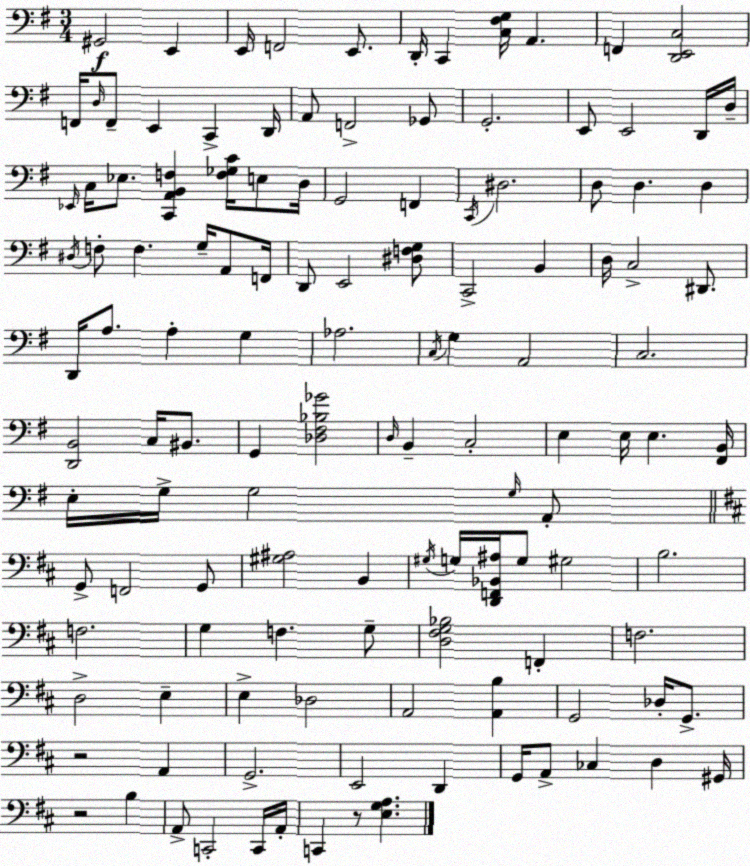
X:1
T:
M:3/4
L:1/8
K:G clef=bass
!f!^G,,4 E,,2 | E,,/2 =F,,4 E,,3/2 | .D,,/2 C,,2 [C,F,G,]/2 A,,3 | =F,,2 [D,,E,,C,]4 |
=F,,/2 {D,/2} !tenuto!=F,, E,,2 !accent!C,,2 D,,/2 | A,, !accent!=F,,4 _G,, | .G,,6 | E,, E,,4 D,,/2 !tenuto!D,/2 |
{_E,,/2} C,/2 _E,3/2 [C,,A,,B,,=F,]2 [=F,_G,C]/2 =E, D,/2 | G,,4 =F,,2 | {/C,,/2} ^D,6 | D, D,3 D,2 |
{/^D,/2} .=F, =F,3 !tenuto!G,/2 A,, =F,,/2 | D,, E,,4 [^D,=F,G,] | !accent!C,,4 B,,2 | D,/2 !accent!C,4 ^D,,3/2 |
D,,/2 A,3/2 .A,2 G,2 | _A,6 | {/C,/2} G,2 A,,4 | C,6 |
[D,,B,,]4 C,/2 ^B,,3/2 | G,,2 [_D,F,_B,_G]4 | {D,/2} !tenuto!B,,2 .C,4 | E,2 E,/2 E,3 [F,,B,,]/2 |
.E,/2 !accent!G,/2 G,4 {G,/2} .A,, ||
K:Bm clef=bass
!accent!G,, =F,,4 G,, | [^G,^A,]4 B,,2 | {/^G,/2} =G,/2 [D,,=F,,_B,,^A,]/2 =G, ^G,4 | B,6 |
=F,6 | G,2 =F,3 !tenuto!G, | [D,F,G,_B,]4 .=F,,2 | =F,6 |
!accent!D,4 !tenuto!E,2 | !accent!E,2 _D,4 | A,,4 [A,,B,]2 | G,,4 ._D,/2 !accent!G,,3/2 |
z4 A,,2 | !accent!G,,6 | E,,4 D,,2 | G,,/2 !accent!A,, _C,2 D,2 ^G,,/2 |
z4 B,2 | !accent!A,, .=C,,4 =C,,/2 .A,,/2 | =C,,2 z [E,G,A,]3 |]